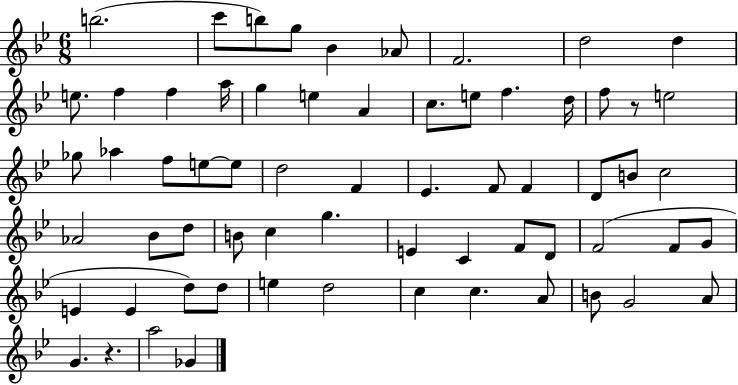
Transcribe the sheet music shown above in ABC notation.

X:1
T:
M:6/8
L:1/8
K:Bb
(=b6 | c' =b) g _B2 _A | F6 | d4 d2 |
=e3/2 f2 f2 a/2 | g2 =e2 A2 | c3/2 =e f3 d/2 | f z =e4 |
_g _a2 f =e- =e | d4 F2 | E3 F F2 | D =B c4 |
_A4 B d | =B c2 g3 | =E2 C2 F D | (F4 F G |
=E2 =E2 d) d | =e2 d4 | c2 c3 A | =B G4 A |
G3 z3 | a4 _G2 |]